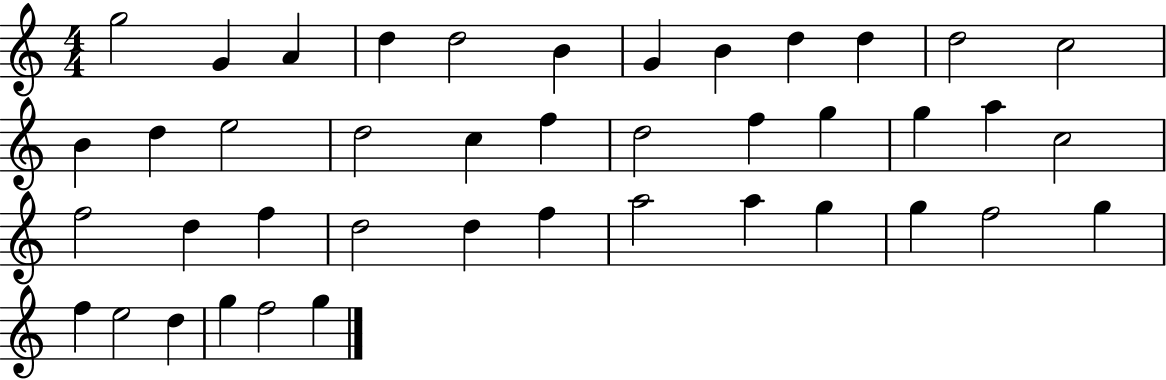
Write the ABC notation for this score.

X:1
T:
M:4/4
L:1/8
K:C
g4 G2 A2 | d2 d4 B2 | G2 B2 d2 d2 | d4 c4 |
B2 d2 e4 | d4 c2 f2 | d4 f2 g2 | g2 a2 c4 |
f4 d2 f2 | d4 d2 f2 | a4 a2 g2 | g2 f4 g2 |
f2 e4 d2 | g2 f4 g2 |]